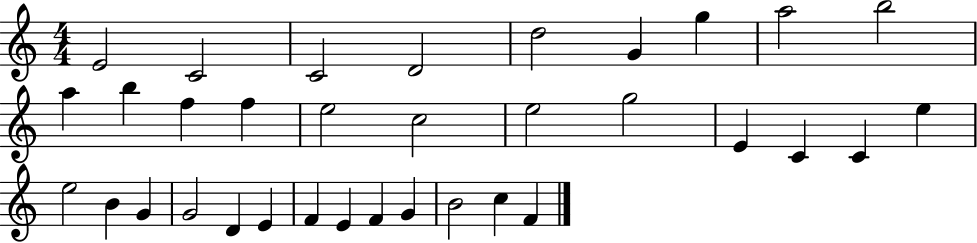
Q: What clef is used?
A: treble